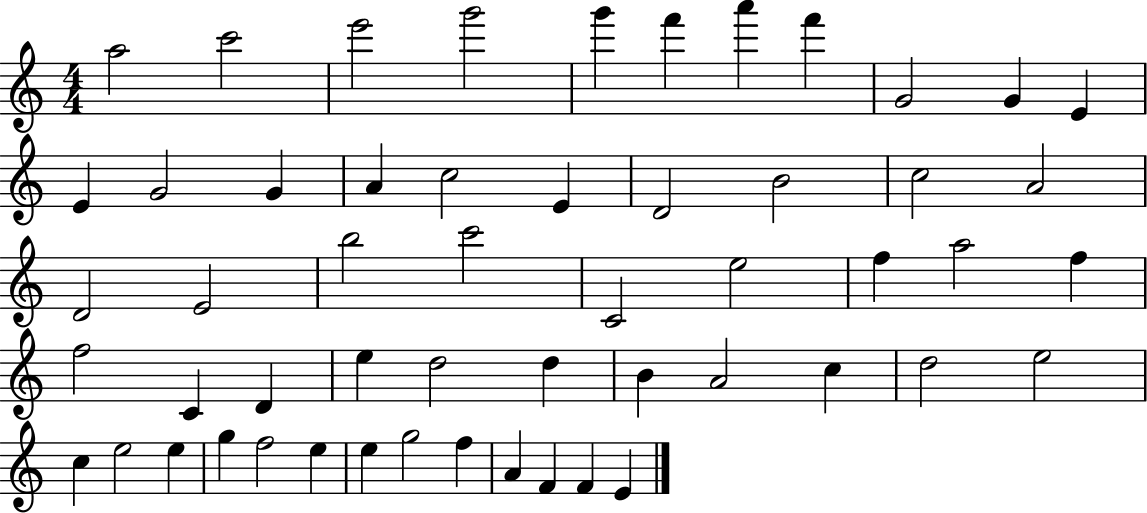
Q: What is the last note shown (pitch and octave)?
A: E4